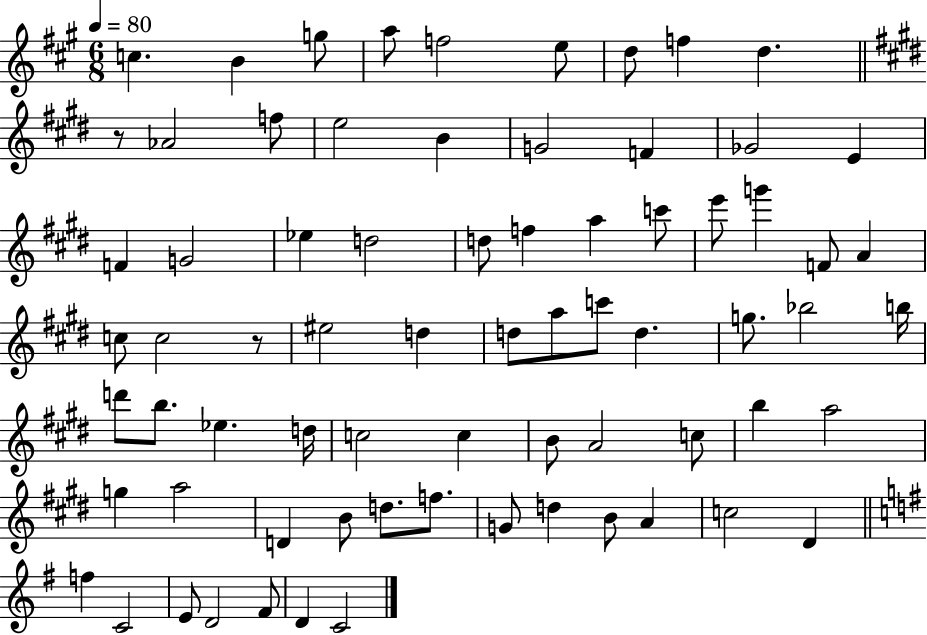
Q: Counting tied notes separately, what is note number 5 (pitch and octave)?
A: F5